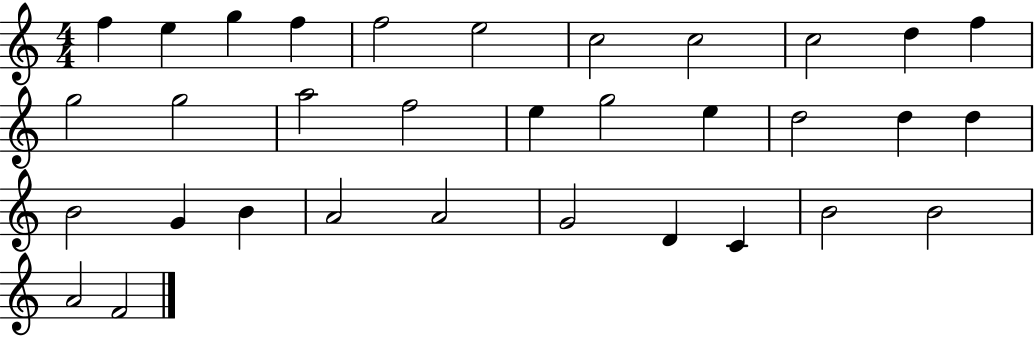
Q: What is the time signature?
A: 4/4